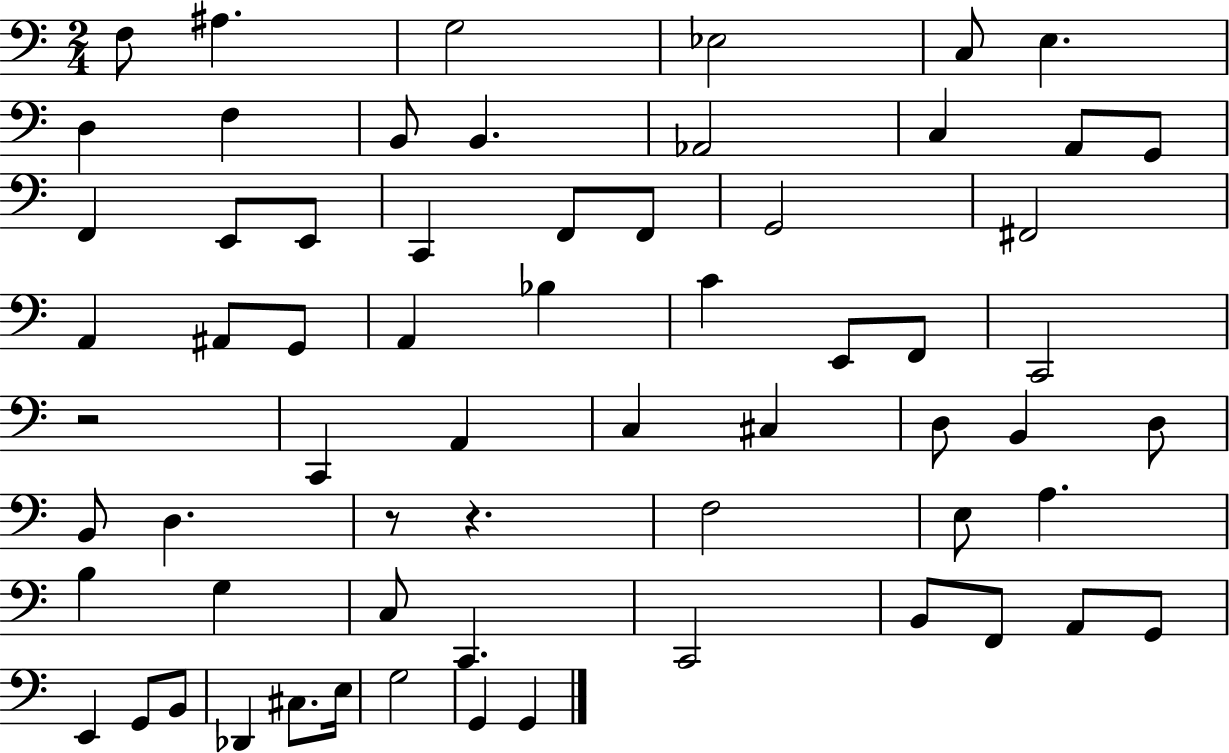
{
  \clef bass
  \numericTimeSignature
  \time 2/4
  \key c \major
  f8 ais4. | g2 | ees2 | c8 e4. | \break d4 f4 | b,8 b,4. | aes,2 | c4 a,8 g,8 | \break f,4 e,8 e,8 | c,4 f,8 f,8 | g,2 | fis,2 | \break a,4 ais,8 g,8 | a,4 bes4 | c'4 e,8 f,8 | c,2 | \break r2 | c,4 a,4 | c4 cis4 | d8 b,4 d8 | \break b,8 d4. | r8 r4. | f2 | e8 a4. | \break b4 g4 | c8 c,4. | c,2 | b,8 f,8 a,8 g,8 | \break e,4 g,8 b,8 | des,4 cis8. e16 | g2 | g,4 g,4 | \break \bar "|."
}